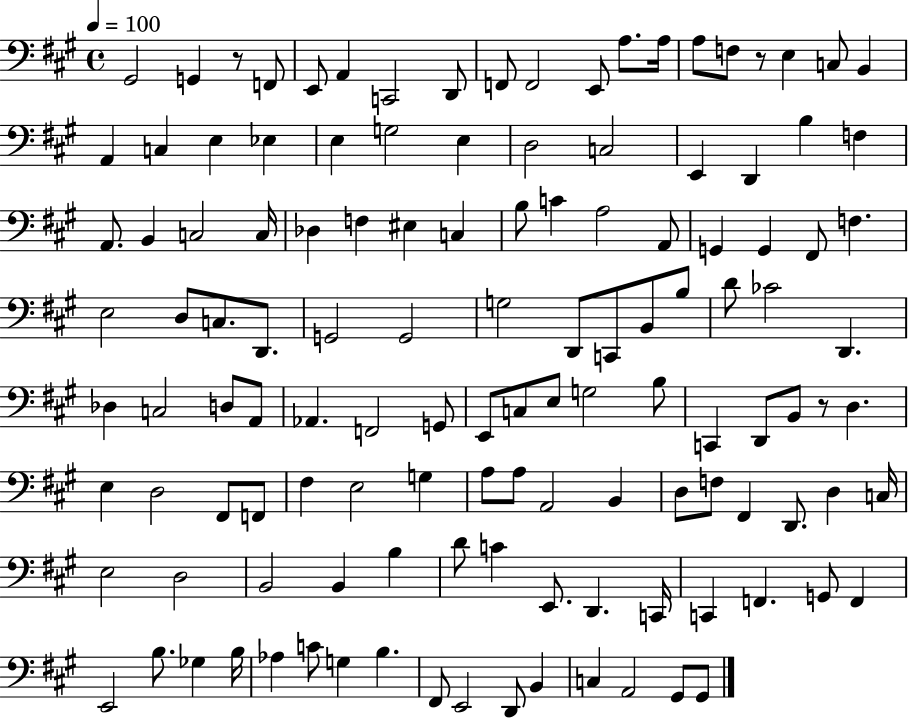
G#2/h G2/q R/e F2/e E2/e A2/q C2/h D2/e F2/e F2/h E2/e A3/e. A3/s A3/e F3/e R/e E3/q C3/e B2/q A2/q C3/q E3/q Eb3/q E3/q G3/h E3/q D3/h C3/h E2/q D2/q B3/q F3/q A2/e. B2/q C3/h C3/s Db3/q F3/q E#3/q C3/q B3/e C4/q A3/h A2/e G2/q G2/q F#2/e F3/q. E3/h D3/e C3/e. D2/e. G2/h G2/h G3/h D2/e C2/e B2/e B3/e D4/e Cb4/h D2/q. Db3/q C3/h D3/e A2/e Ab2/q. F2/h G2/e E2/e C3/e E3/e G3/h B3/e C2/q D2/e B2/e R/e D3/q. E3/q D3/h F#2/e F2/e F#3/q E3/h G3/q A3/e A3/e A2/h B2/q D3/e F3/e F#2/q D2/e. D3/q C3/s E3/h D3/h B2/h B2/q B3/q D4/e C4/q E2/e. D2/q. C2/s C2/q F2/q. G2/e F2/q E2/h B3/e. Gb3/q B3/s Ab3/q C4/e G3/q B3/q. F#2/e E2/h D2/e B2/q C3/q A2/h G#2/e G#2/e